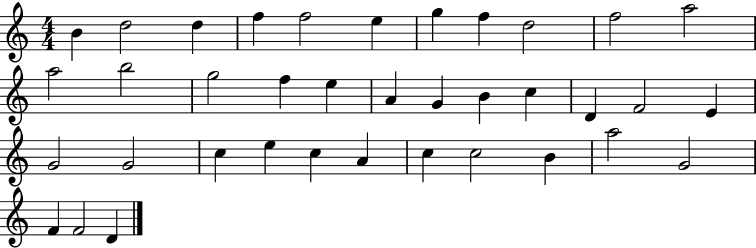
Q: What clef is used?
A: treble